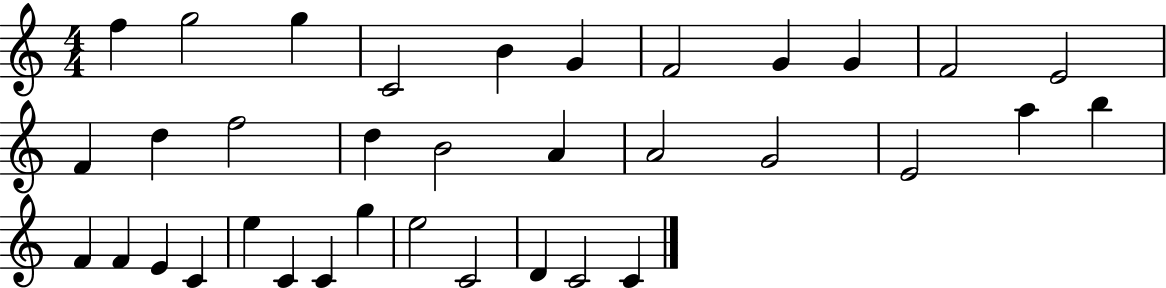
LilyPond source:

{
  \clef treble
  \numericTimeSignature
  \time 4/4
  \key c \major
  f''4 g''2 g''4 | c'2 b'4 g'4 | f'2 g'4 g'4 | f'2 e'2 | \break f'4 d''4 f''2 | d''4 b'2 a'4 | a'2 g'2 | e'2 a''4 b''4 | \break f'4 f'4 e'4 c'4 | e''4 c'4 c'4 g''4 | e''2 c'2 | d'4 c'2 c'4 | \break \bar "|."
}